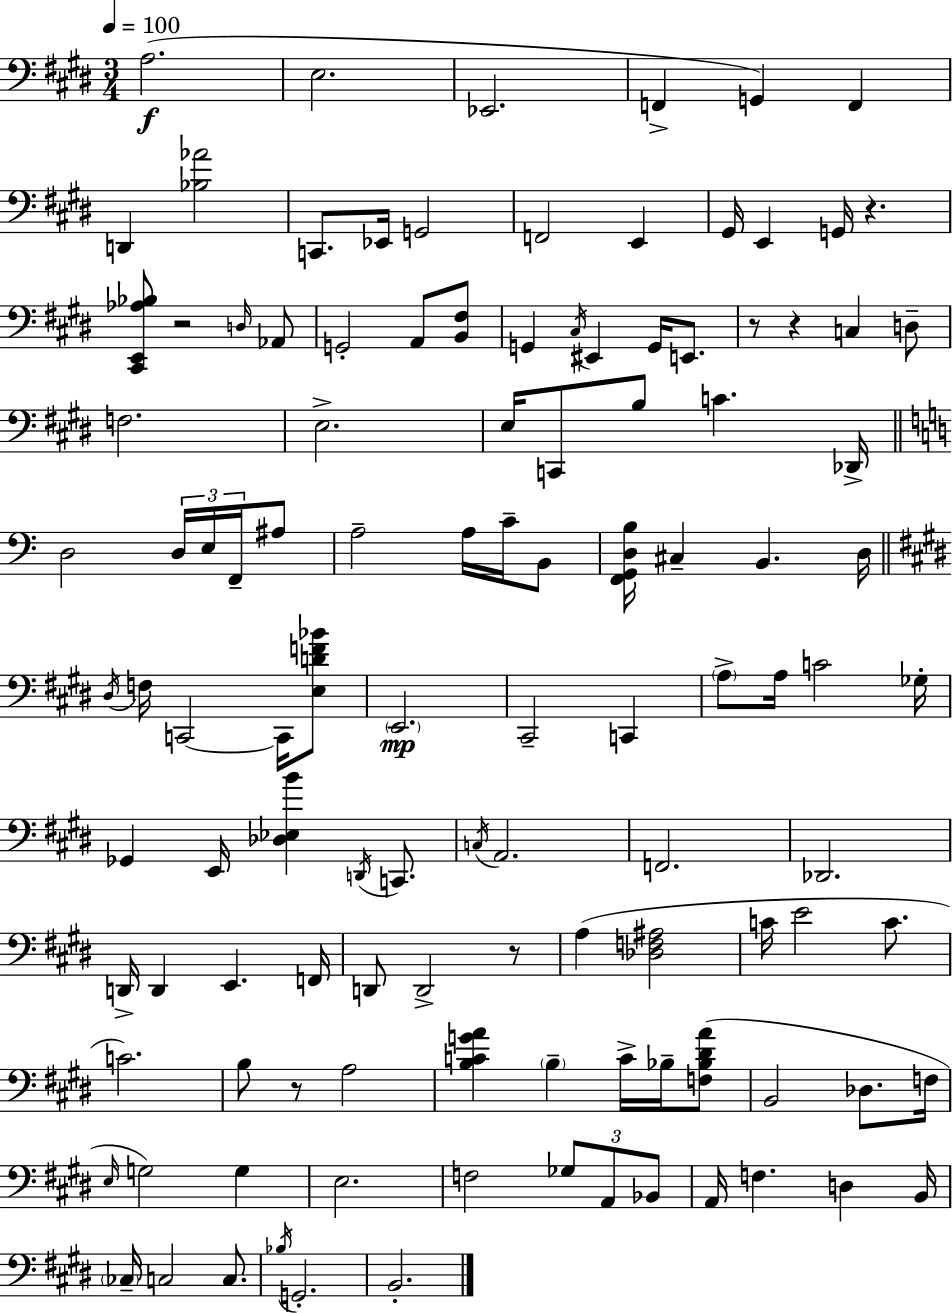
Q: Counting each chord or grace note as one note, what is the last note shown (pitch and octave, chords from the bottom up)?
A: B2